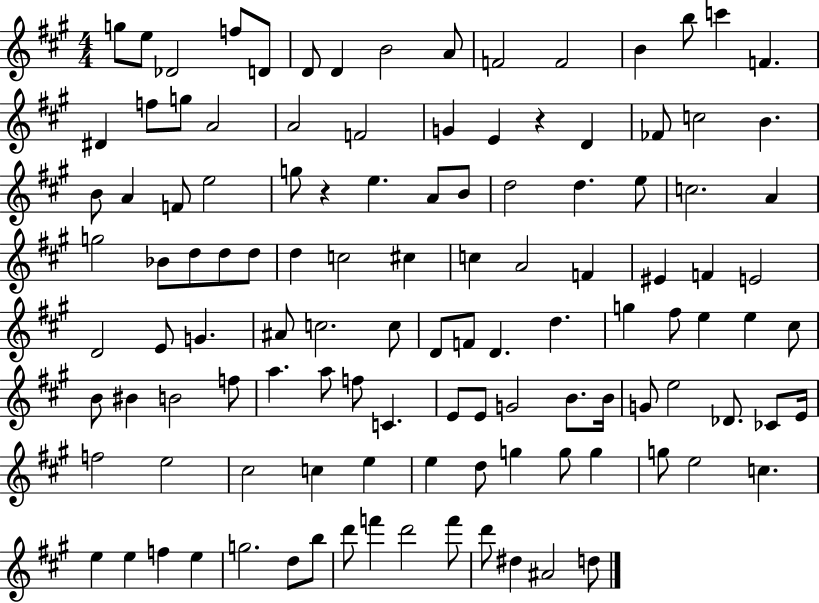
{
  \clef treble
  \numericTimeSignature
  \time 4/4
  \key a \major
  g''8 e''8 des'2 f''8 d'8 | d'8 d'4 b'2 a'8 | f'2 f'2 | b'4 b''8 c'''4 f'4. | \break dis'4 f''8 g''8 a'2 | a'2 f'2 | g'4 e'4 r4 d'4 | fes'8 c''2 b'4. | \break b'8 a'4 f'8 e''2 | g''8 r4 e''4. a'8 b'8 | d''2 d''4. e''8 | c''2. a'4 | \break g''2 bes'8 d''8 d''8 d''8 | d''4 c''2 cis''4 | c''4 a'2 f'4 | eis'4 f'4 e'2 | \break d'2 e'8 g'4. | ais'8 c''2. c''8 | d'8 f'8 d'4. d''4. | g''4 fis''8 e''4 e''4 cis''8 | \break b'8 bis'4 b'2 f''8 | a''4. a''8 f''8 c'4. | e'8 e'8 g'2 b'8. b'16 | g'8 e''2 des'8. ces'8 e'16 | \break f''2 e''2 | cis''2 c''4 e''4 | e''4 d''8 g''4 g''8 g''4 | g''8 e''2 c''4. | \break e''4 e''4 f''4 e''4 | g''2. d''8 b''8 | d'''8 f'''4 d'''2 f'''8 | d'''8 dis''4 ais'2 d''8 | \break \bar "|."
}